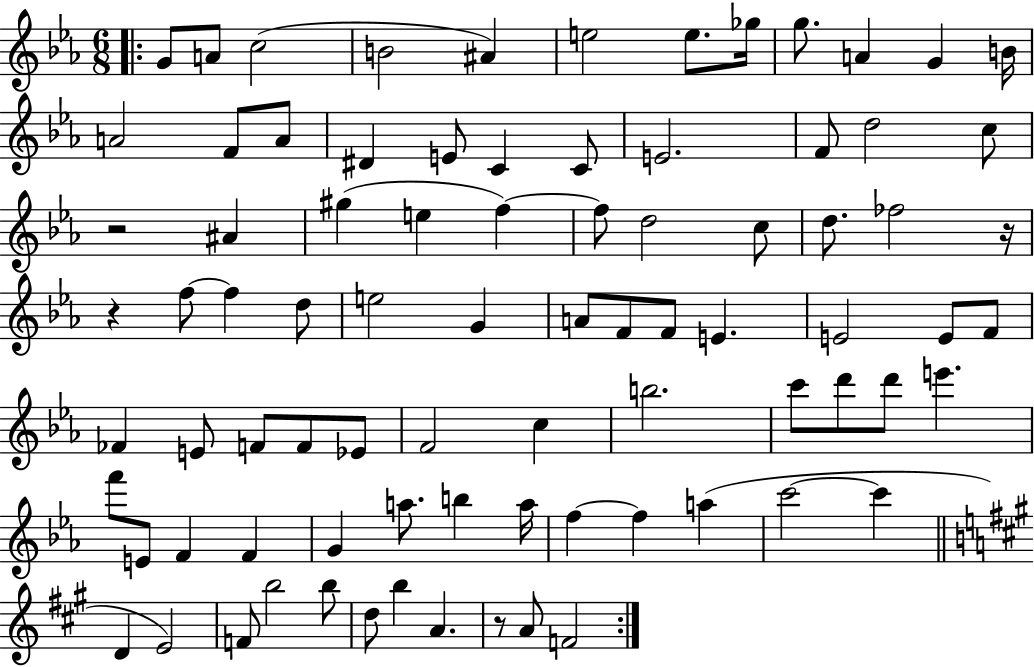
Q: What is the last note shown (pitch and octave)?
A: F4